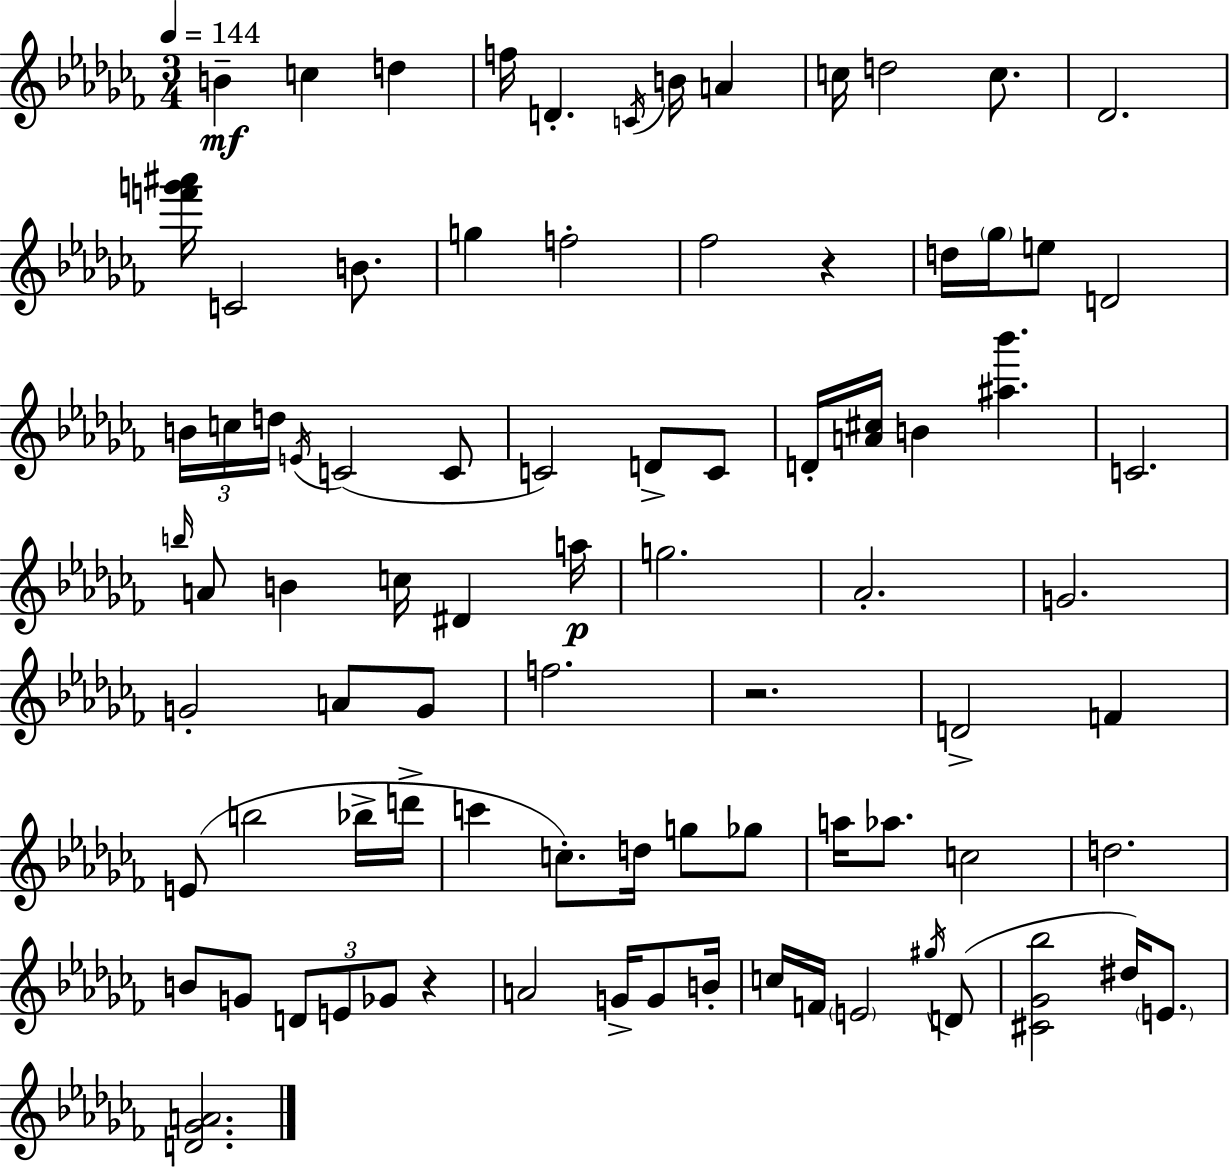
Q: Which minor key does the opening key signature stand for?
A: Ab minor